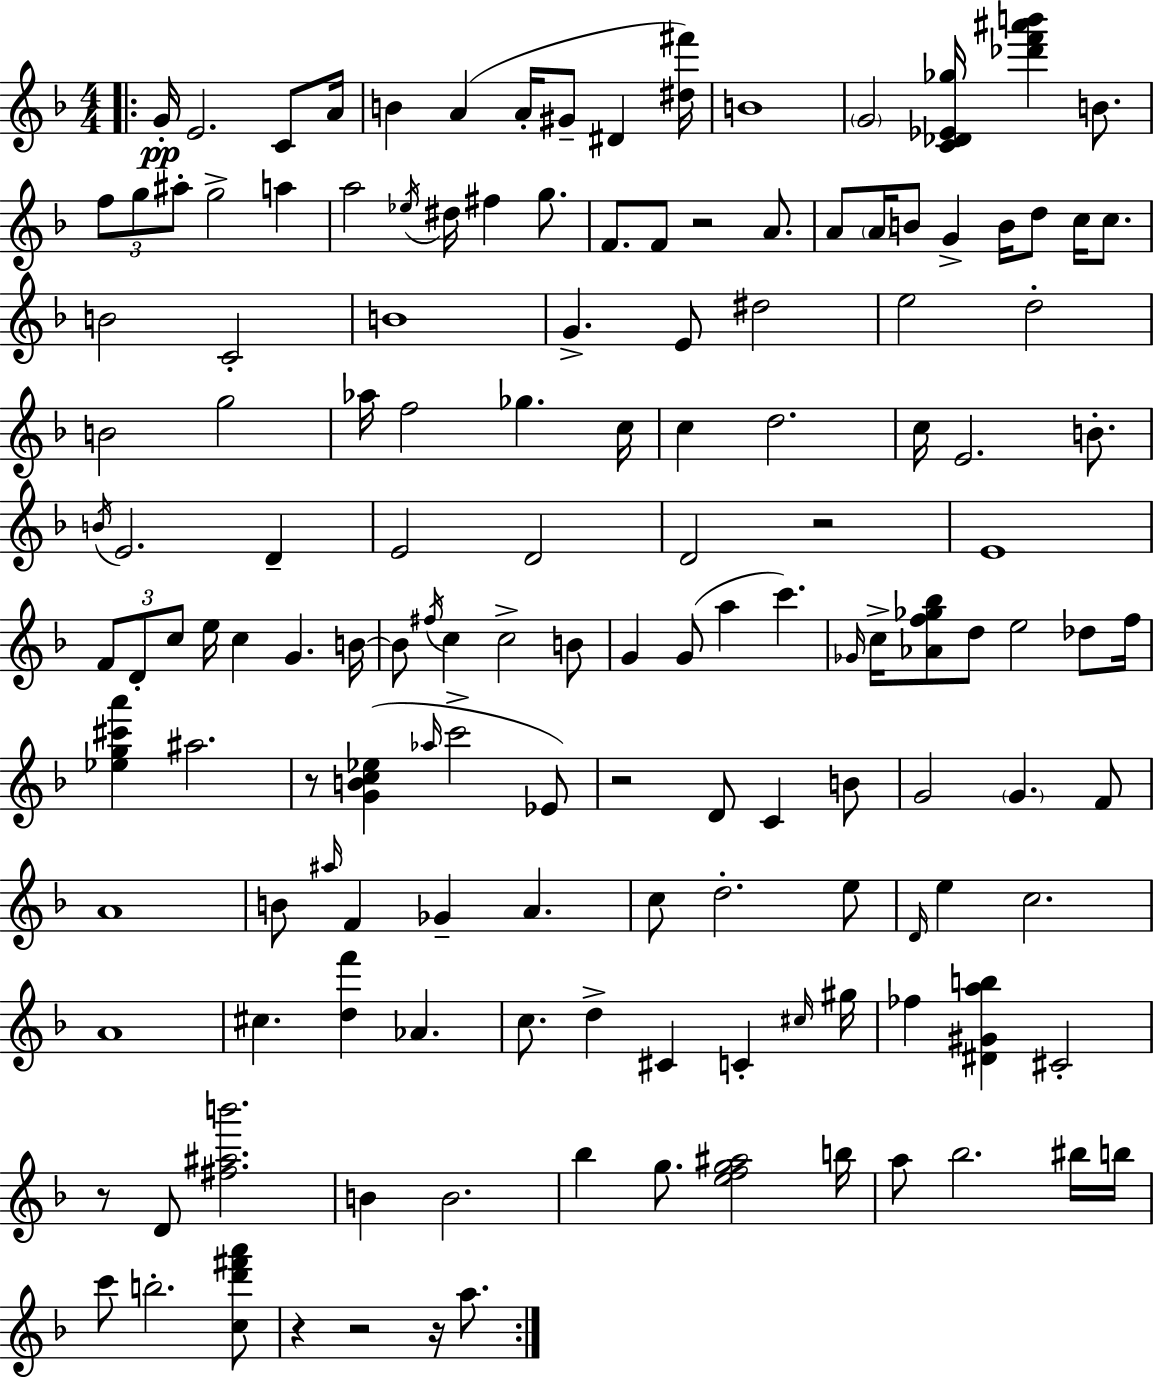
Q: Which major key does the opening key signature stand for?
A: F major